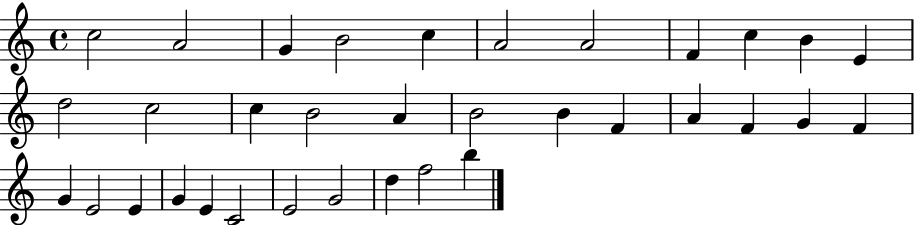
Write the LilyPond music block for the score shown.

{
  \clef treble
  \time 4/4
  \defaultTimeSignature
  \key c \major
  c''2 a'2 | g'4 b'2 c''4 | a'2 a'2 | f'4 c''4 b'4 e'4 | \break d''2 c''2 | c''4 b'2 a'4 | b'2 b'4 f'4 | a'4 f'4 g'4 f'4 | \break g'4 e'2 e'4 | g'4 e'4 c'2 | e'2 g'2 | d''4 f''2 b''4 | \break \bar "|."
}